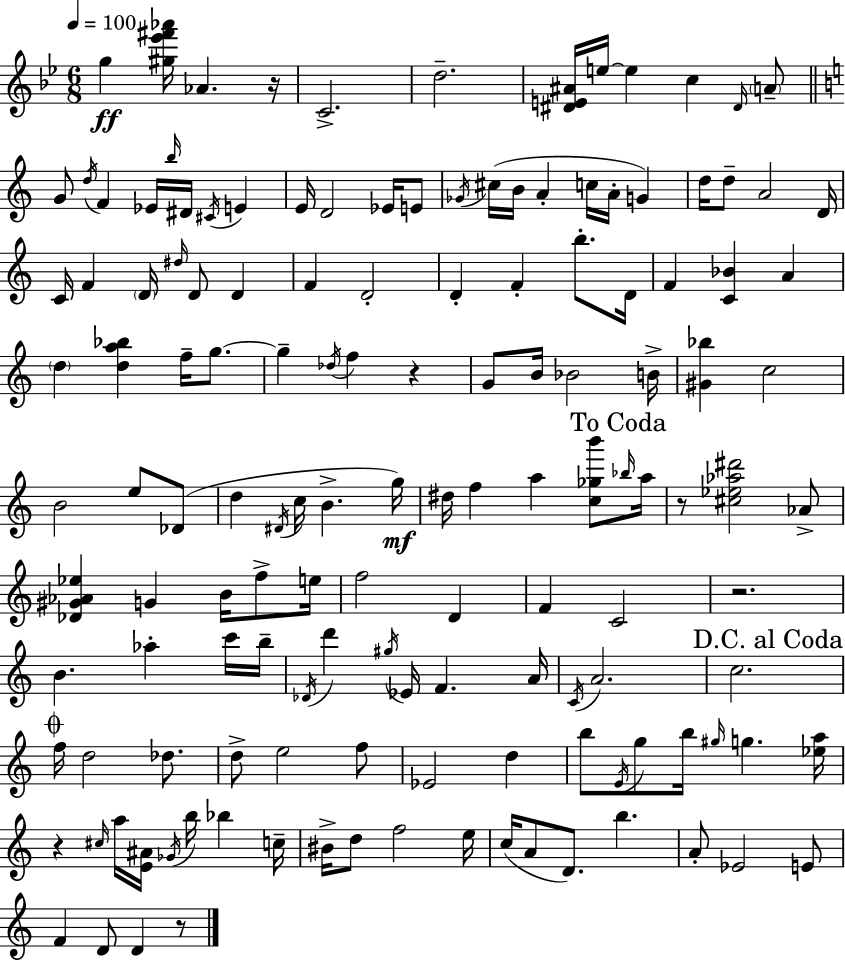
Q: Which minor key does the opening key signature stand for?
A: G minor